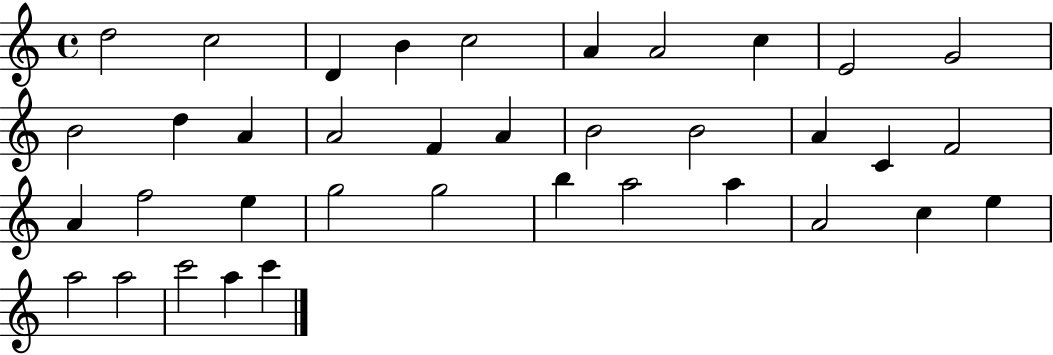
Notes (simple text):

D5/h C5/h D4/q B4/q C5/h A4/q A4/h C5/q E4/h G4/h B4/h D5/q A4/q A4/h F4/q A4/q B4/h B4/h A4/q C4/q F4/h A4/q F5/h E5/q G5/h G5/h B5/q A5/h A5/q A4/h C5/q E5/q A5/h A5/h C6/h A5/q C6/q